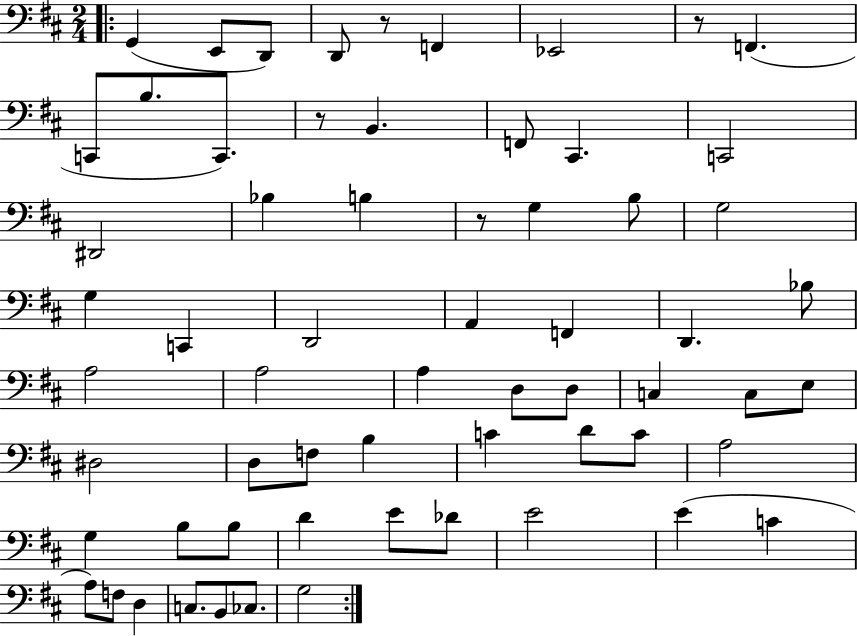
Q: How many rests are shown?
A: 4